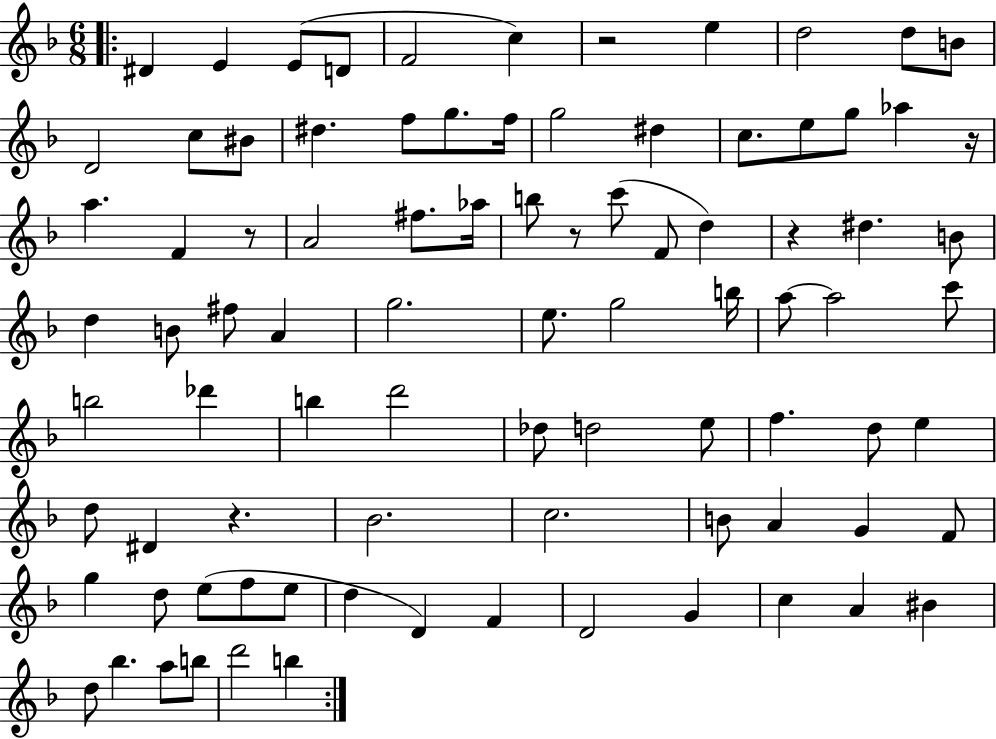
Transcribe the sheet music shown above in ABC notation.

X:1
T:
M:6/8
L:1/8
K:F
|: ^D2 E2 (E =D | F4 c2) | z4 e2 | d4 d =B |
D4 c ^B | ^d3 f g3/2 f/2 | g4 ^d2 | c3/2 e g _a2 z/2 |
a3 F2 z | A4 ^f3/2 _a/2 | =b z (c' F d2) | z2 ^d3 =B |
d2 =B ^f A2 | g6 | e3/2 g4 =b/2 | a- a4 c' |
=b4 _d'2 | =b2 d'4 | _d =d4 e | f3 d e2 |
d ^D2 z3 | B6 | c6 | =B A2 G2 F |
g2 d (e f e | d2 D2) F2 | D4 G2 | c2 A2 ^B2 |
d b3 a =b | d'4 =b2 :|